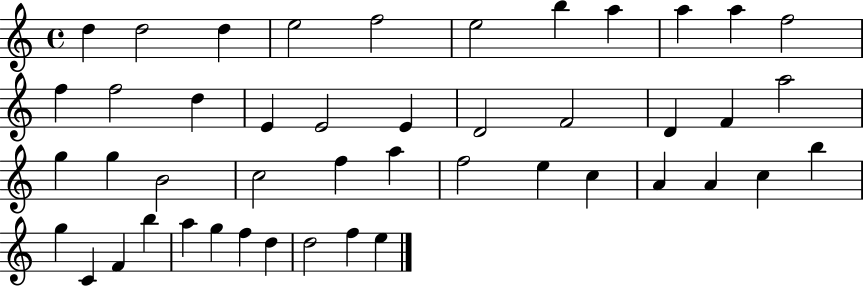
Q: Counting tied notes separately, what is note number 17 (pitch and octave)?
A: E4